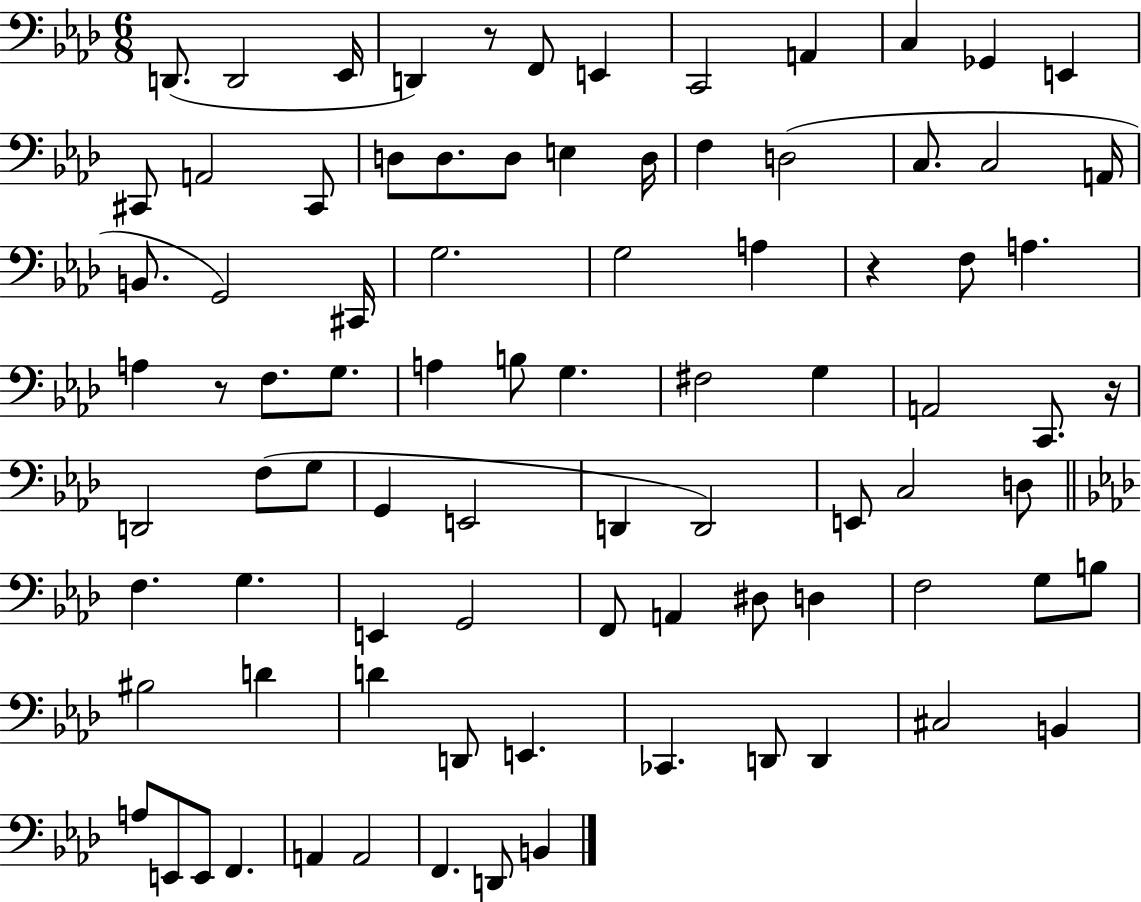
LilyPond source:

{
  \clef bass
  \numericTimeSignature
  \time 6/8
  \key aes \major
  d,8.( d,2 ees,16 | d,4) r8 f,8 e,4 | c,2 a,4 | c4 ges,4 e,4 | \break cis,8 a,2 cis,8 | d8 d8. d8 e4 d16 | f4 d2( | c8. c2 a,16 | \break b,8. g,2) cis,16 | g2. | g2 a4 | r4 f8 a4. | \break a4 r8 f8. g8. | a4 b8 g4. | fis2 g4 | a,2 c,8. r16 | \break d,2 f8( g8 | g,4 e,2 | d,4 d,2) | e,8 c2 d8 | \break \bar "||" \break \key aes \major f4. g4. | e,4 g,2 | f,8 a,4 dis8 d4 | f2 g8 b8 | \break bis2 d'4 | d'4 d,8 e,4. | ces,4. d,8 d,4 | cis2 b,4 | \break a8 e,8 e,8 f,4. | a,4 a,2 | f,4. d,8 b,4 | \bar "|."
}